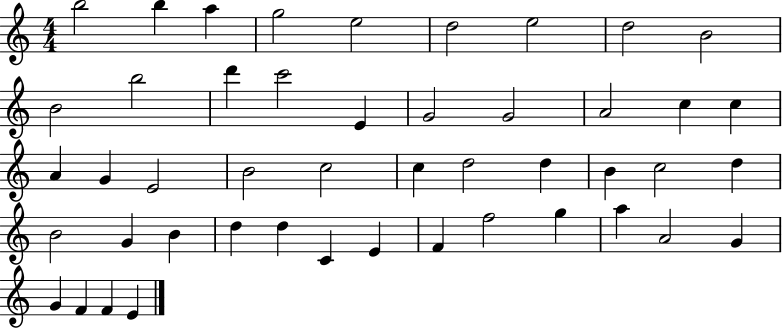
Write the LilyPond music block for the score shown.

{
  \clef treble
  \numericTimeSignature
  \time 4/4
  \key c \major
  b''2 b''4 a''4 | g''2 e''2 | d''2 e''2 | d''2 b'2 | \break b'2 b''2 | d'''4 c'''2 e'4 | g'2 g'2 | a'2 c''4 c''4 | \break a'4 g'4 e'2 | b'2 c''2 | c''4 d''2 d''4 | b'4 c''2 d''4 | \break b'2 g'4 b'4 | d''4 d''4 c'4 e'4 | f'4 f''2 g''4 | a''4 a'2 g'4 | \break g'4 f'4 f'4 e'4 | \bar "|."
}